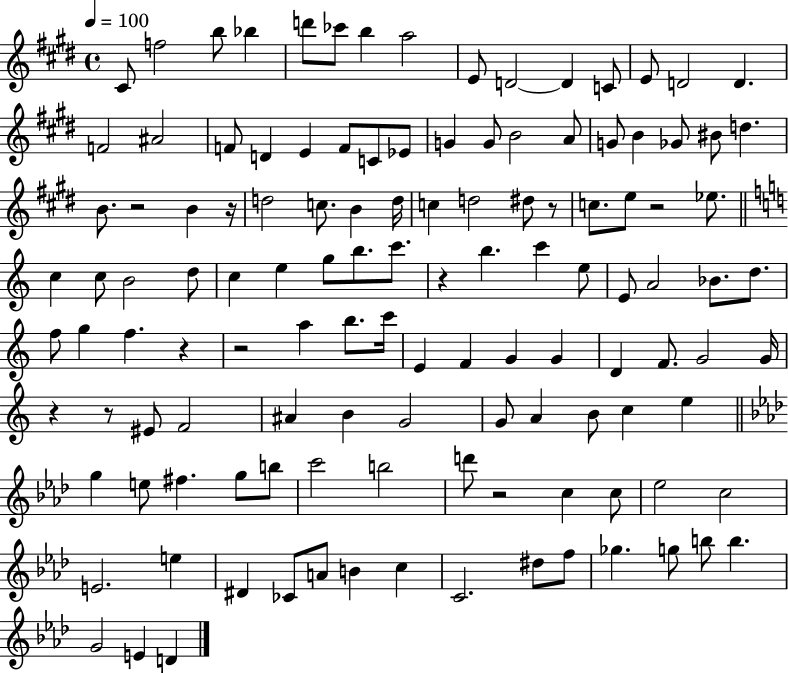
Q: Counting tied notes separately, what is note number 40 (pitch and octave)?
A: D5